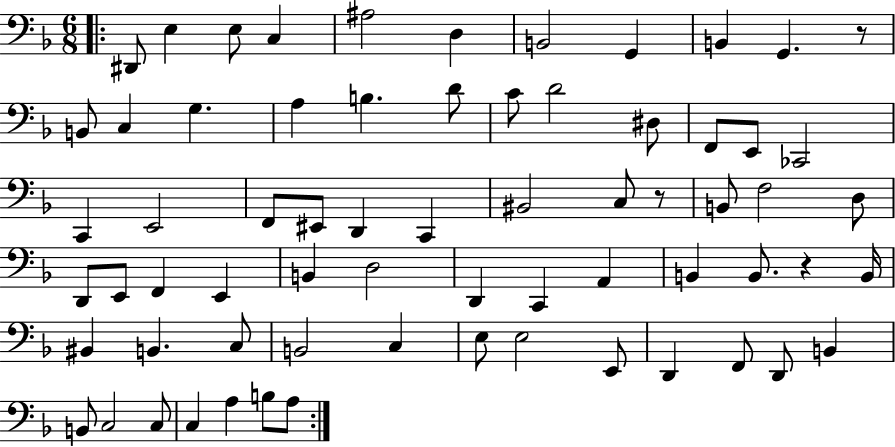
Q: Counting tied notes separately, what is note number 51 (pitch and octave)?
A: E3